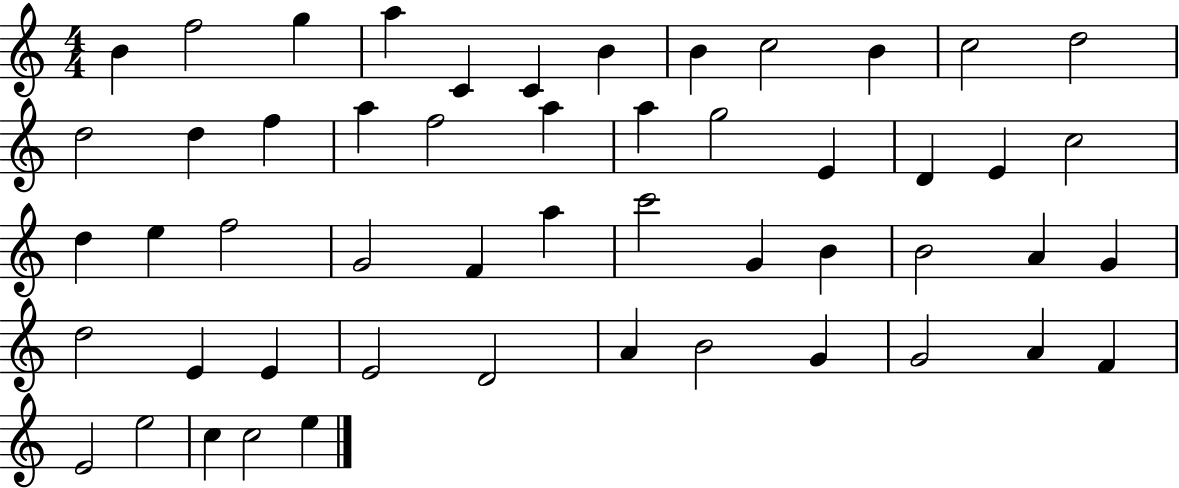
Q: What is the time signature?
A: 4/4